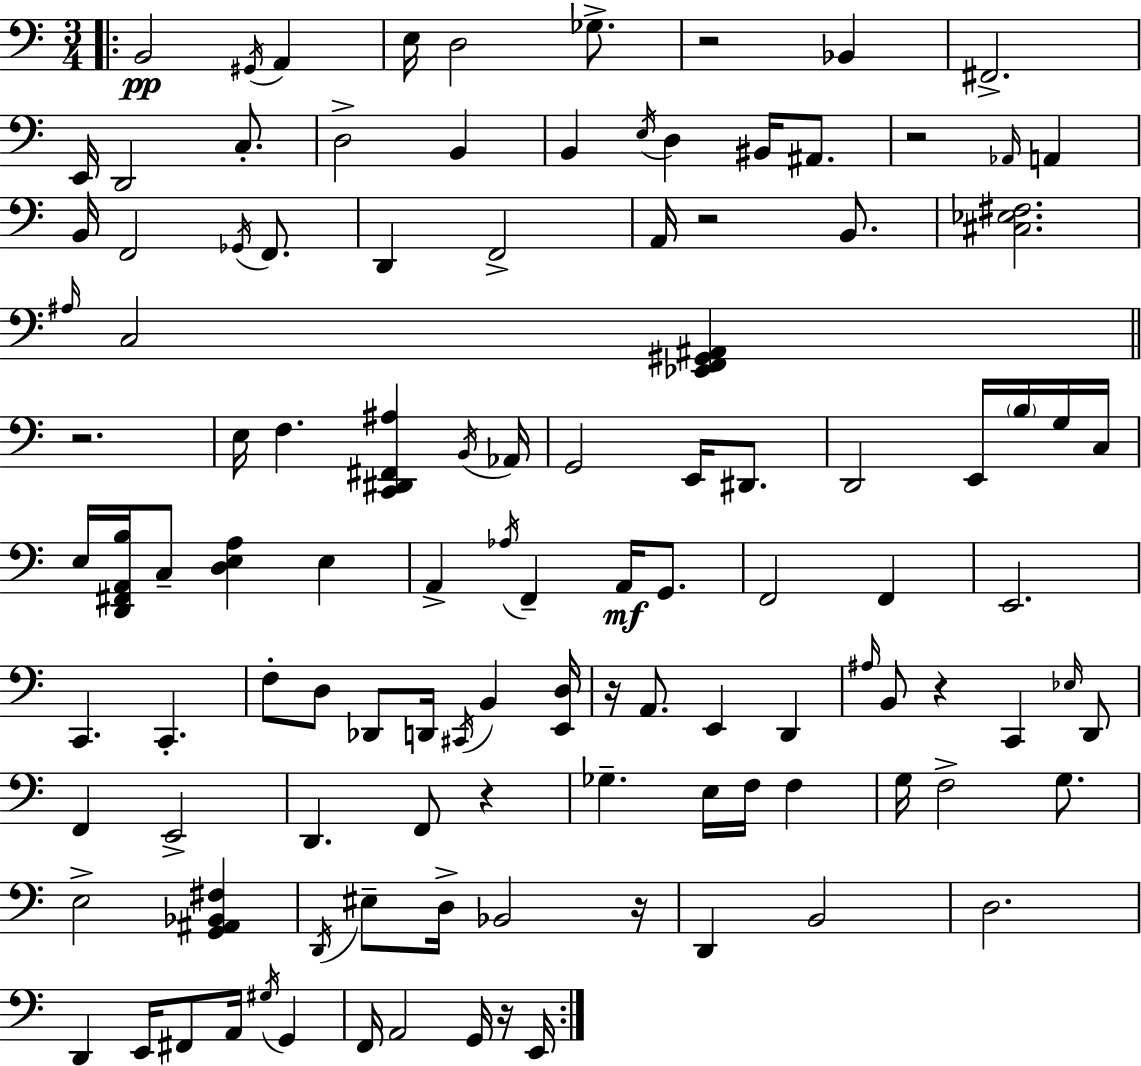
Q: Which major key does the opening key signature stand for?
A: C major